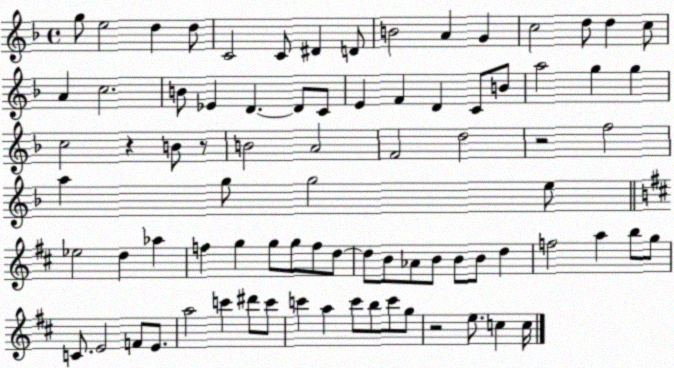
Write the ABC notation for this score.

X:1
T:
M:C
L:1/8
K:F
g e4 d2 d | C4 C ^D2 =D | =B4 A2 G2 | c4 d d2 c |
A2 c6 | =B _E2 D3- D C | E2 F2 D2 C =B | a4 g2 g2 |
c4 z2 =B z | =B4 A4 | F4 d4 | z4 f4 |
a2 g g4 e ||
K:D
_e4 d2 _a2 | =f2 g2 g g =f d- | d B _A B B B d2 | =f4 a2 b g |
=C3/2 E4 =F E3/2 | a4 =c'2 ^d' =c' | =c'2 a2 =c' b =c' g | z4 e3/2 =c2 =c/2 |]